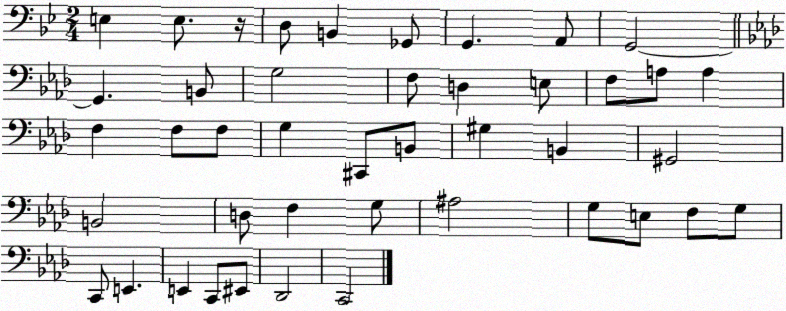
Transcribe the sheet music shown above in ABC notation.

X:1
T:
M:2/4
L:1/8
K:Bb clef=bass
=E,2 =E,3/2 z/2 | D, =B,,2 _G,, | G,,3 A,, | G,,4- ||
K:Fm clef=bass
G,,3 =B,, | G,4 | F, =D,2 =E, | F, =A, =A,2 |
F,2 F, F, | G,2 ^C,, =B,, | ^G,2 =B,,2 | ^G,,4 |
=B,,4 | =D, F,2 G, | ^A,4 | G, =E, F, G, |
C,, =E,,3 | =E,,2 C,, ^E,, | D,,4 | C,,4 |]